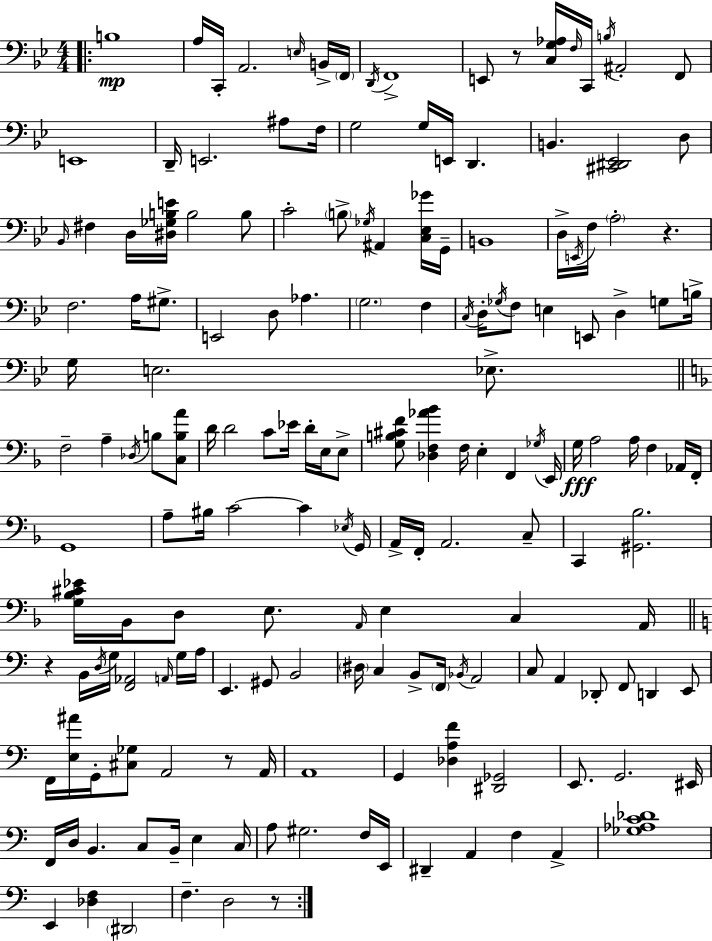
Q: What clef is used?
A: bass